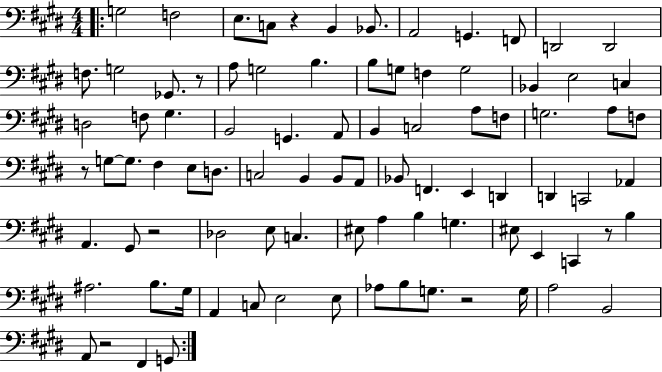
G3/h F3/h E3/e. C3/e R/q B2/q Bb2/e. A2/h G2/q. F2/e D2/h D2/h F3/e. G3/h Gb2/e. R/e A3/e G3/h B3/q. B3/e G3/e F3/q G3/h Bb2/q E3/h C3/q D3/h F3/e G#3/q. B2/h G2/q. A2/e B2/q C3/h A3/e F3/e G3/h. A3/e F3/e R/e G3/e G3/e. F#3/q E3/e D3/e. C3/h B2/q B2/e A2/e Bb2/e F2/q. E2/q D2/q D2/q C2/h Ab2/q A2/q. G#2/e R/h Db3/h E3/e C3/q. E#3/e A3/q B3/q G3/q. E#3/e E2/q C2/q R/e B3/q A#3/h. B3/e. G#3/s A2/q C3/e E3/h E3/e Ab3/e B3/e G3/e. R/h G3/s A3/h B2/h A2/e R/h F#2/q G2/e